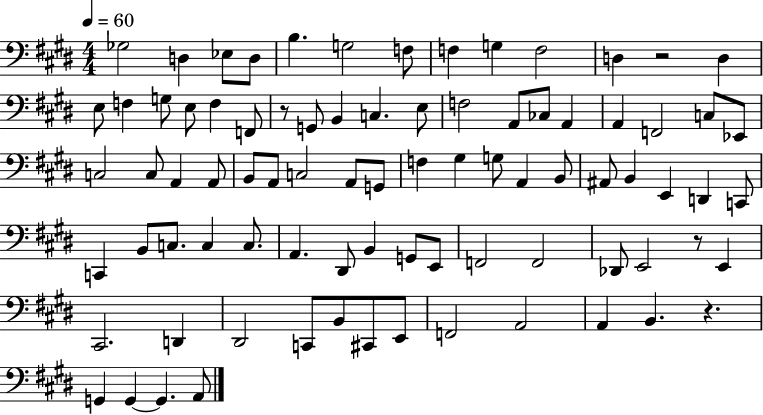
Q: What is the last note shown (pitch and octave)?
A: A2